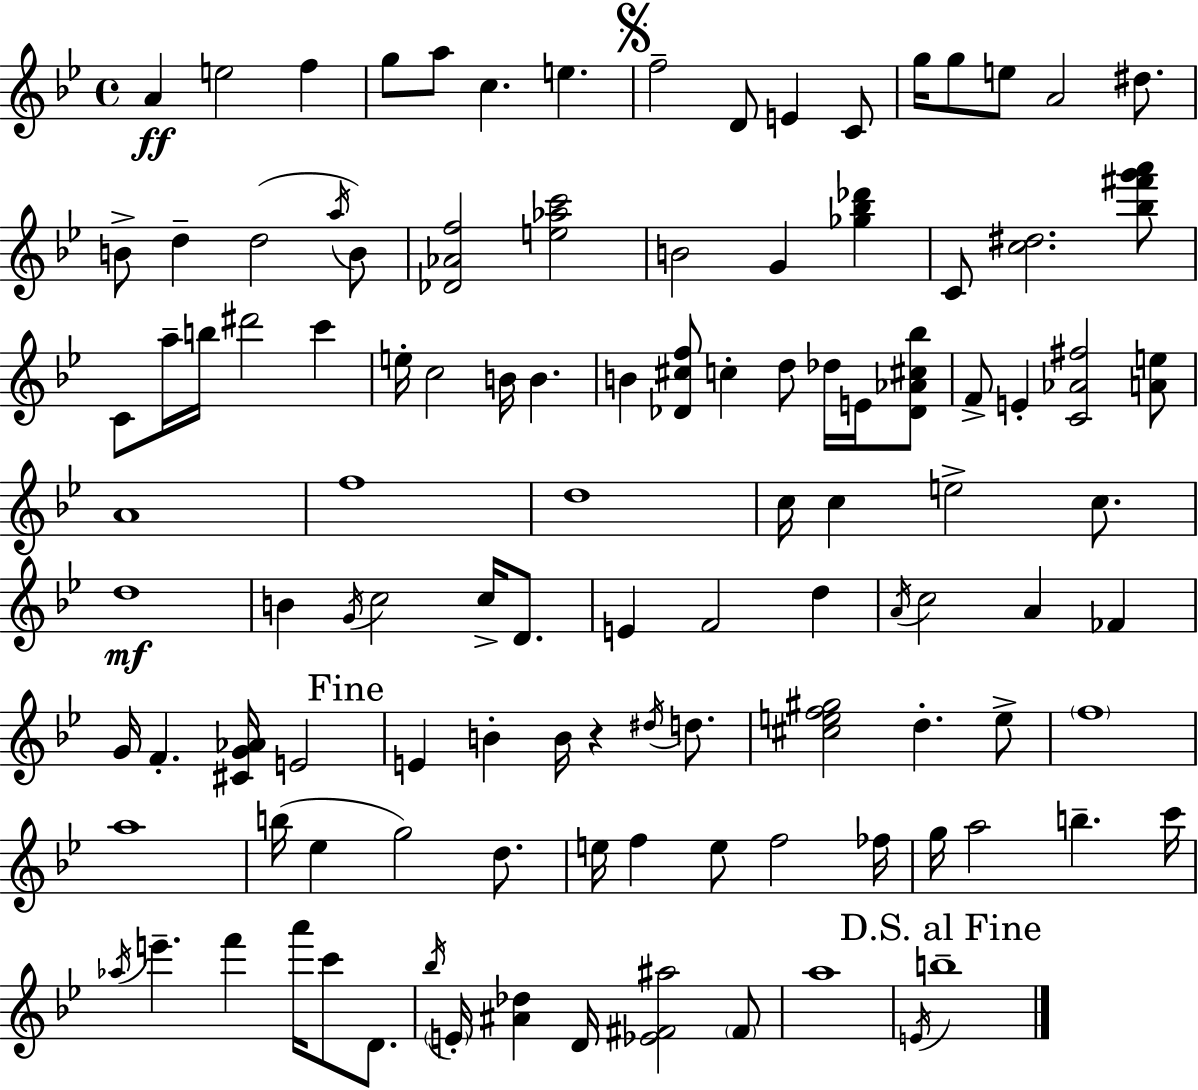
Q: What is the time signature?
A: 4/4